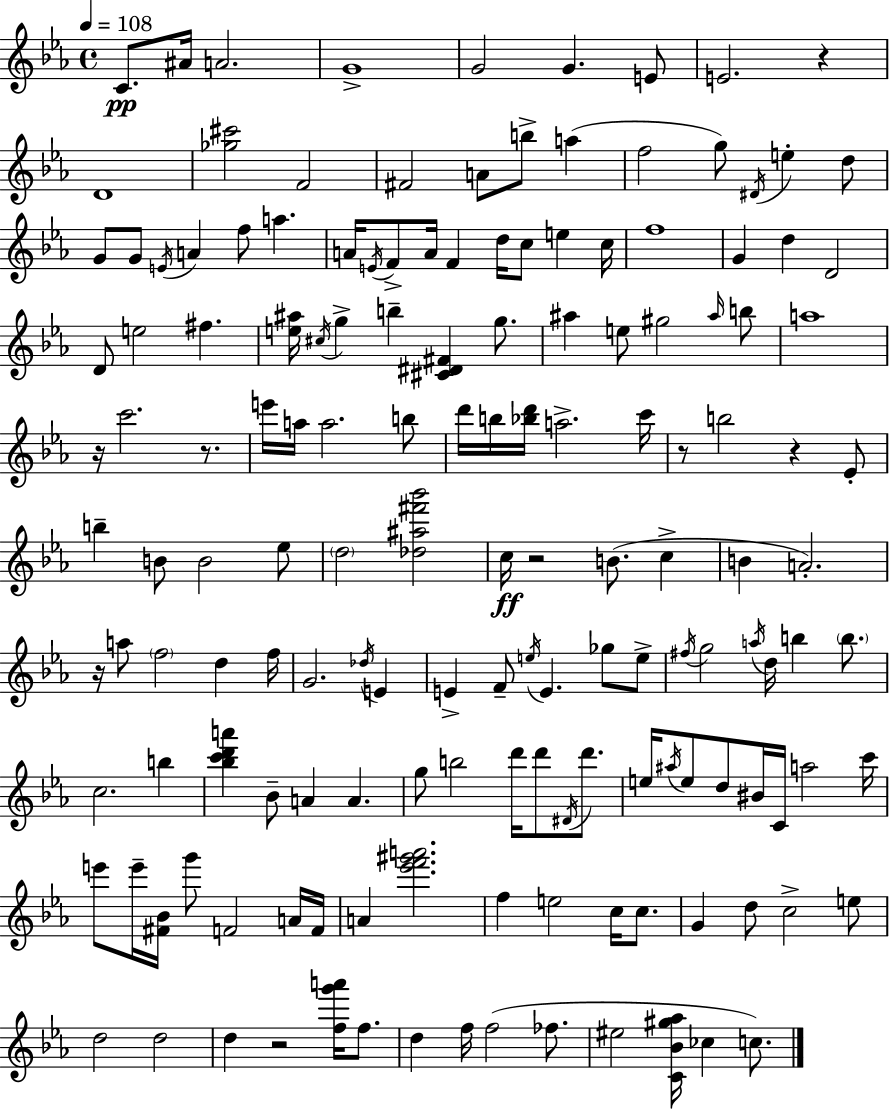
{
  \clef treble
  \time 4/4
  \defaultTimeSignature
  \key c \minor
  \tempo 4 = 108
  c'8.\pp ais'16 a'2. | g'1-> | g'2 g'4. e'8 | e'2. r4 | \break d'1 | <ges'' cis'''>2 f'2 | fis'2 a'8 b''8-> a''4( | f''2 g''8) \acciaccatura { dis'16 } e''4-. d''8 | \break g'8 g'8 \acciaccatura { e'16 } a'4 f''8 a''4. | a'16 \acciaccatura { e'16 } f'8-> a'16 f'4 d''16 c''8 e''4 c''16 | f''1 | g'4 d''4 d'2 | \break d'8 e''2 fis''4. | <e'' ais''>16 \acciaccatura { cis''16 } g''4-> b''4-- <cis' dis' fis'>4 g''8. | ais''4 e''8 gis''2 \grace { ais''16 } b''8 | a''1 | \break r16 c'''2. r8. | e'''16 a''16 a''2. b''8 | d'''16 b''16 <bes'' d'''>16 a''2.-> c'''16 | r8 b''2 r4 ees'8-. | \break b''4-- b'8 b'2 ees''8 | \parenthesize d''2 <des'' ais'' fis''' bes'''>2 | c''16\ff r2 b'8.( c''4-> | b'4 a'2.-.) | \break r16 a''8 \parenthesize f''2 d''4 f''16 | g'2. \acciaccatura { des''16 } e'4 | e'4-> f'8-- \acciaccatura { e''16 } e'4. ges''8 e''8-> | \acciaccatura { fis''16 } g''2 \acciaccatura { a''16 } d''16 b''4 \parenthesize b''8. | \break c''2. b''4 | <bes'' c''' d''' a'''>4 bes'8-- a'4 a'4. | g''8 b''2 d'''16 d'''8 \acciaccatura { dis'16 } d'''8. | e''16 \acciaccatura { ais''16 } e''8 d''8 bis'16 c'16 a''2 c'''16 | \break e'''8 e'''16-- <fis' bes'>16 g'''8 f'2 a'16 f'16 | a'4 <ees''' f''' gis''' a'''>2. | f''4 e''2 c''16 c''8. | g'4 d''8 c''2-> e''8 | \break d''2 d''2 | d''4 r2 <f'' g''' a'''>16 f''8. | d''4 f''16 f''2( fes''8. | eis''2 <c' bes' gis'' aes''>16 ces''4 c''8.) | \break \bar "|."
}